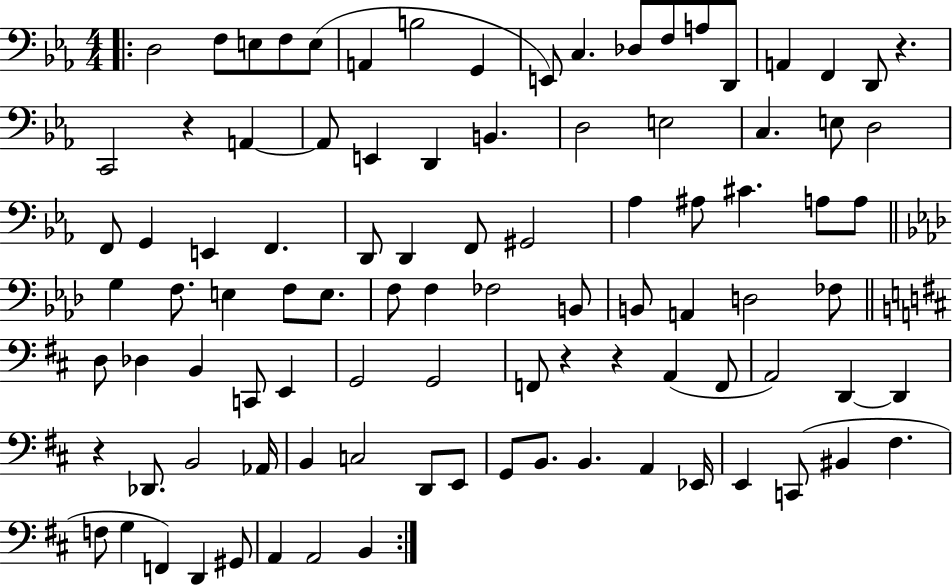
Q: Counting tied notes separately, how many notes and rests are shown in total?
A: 96